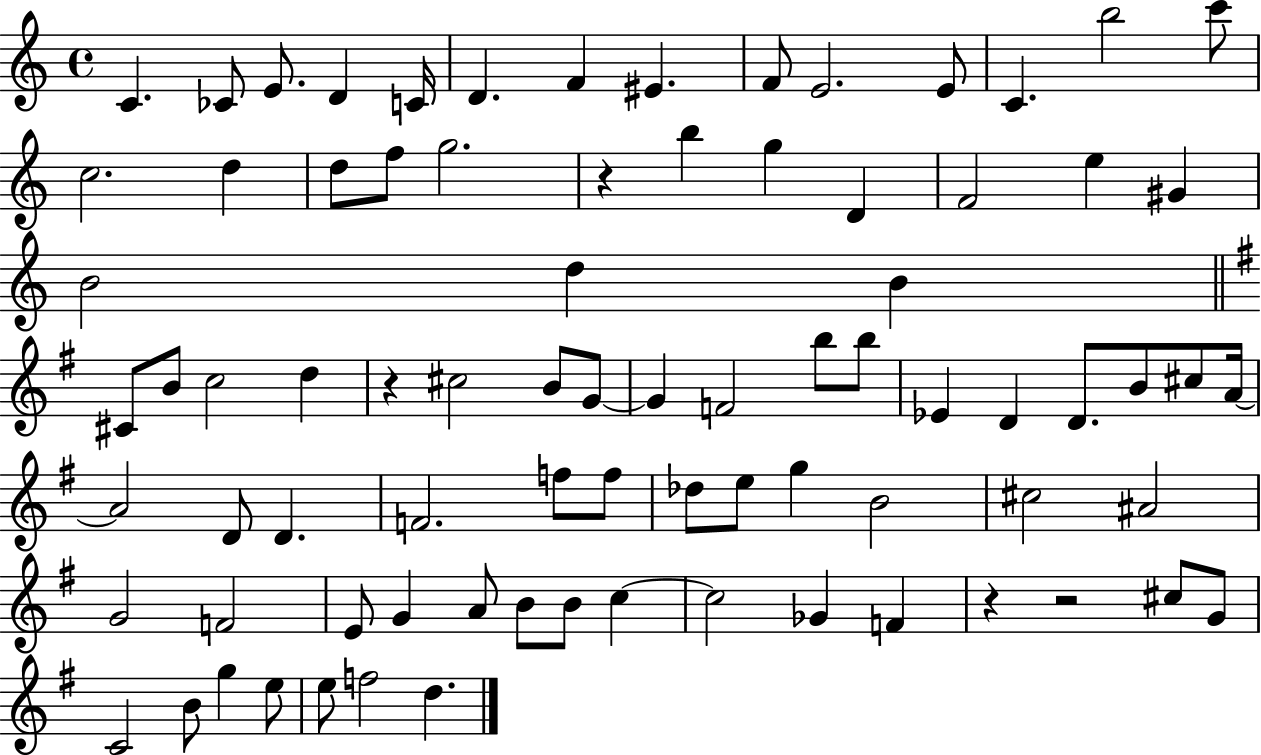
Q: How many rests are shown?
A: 4